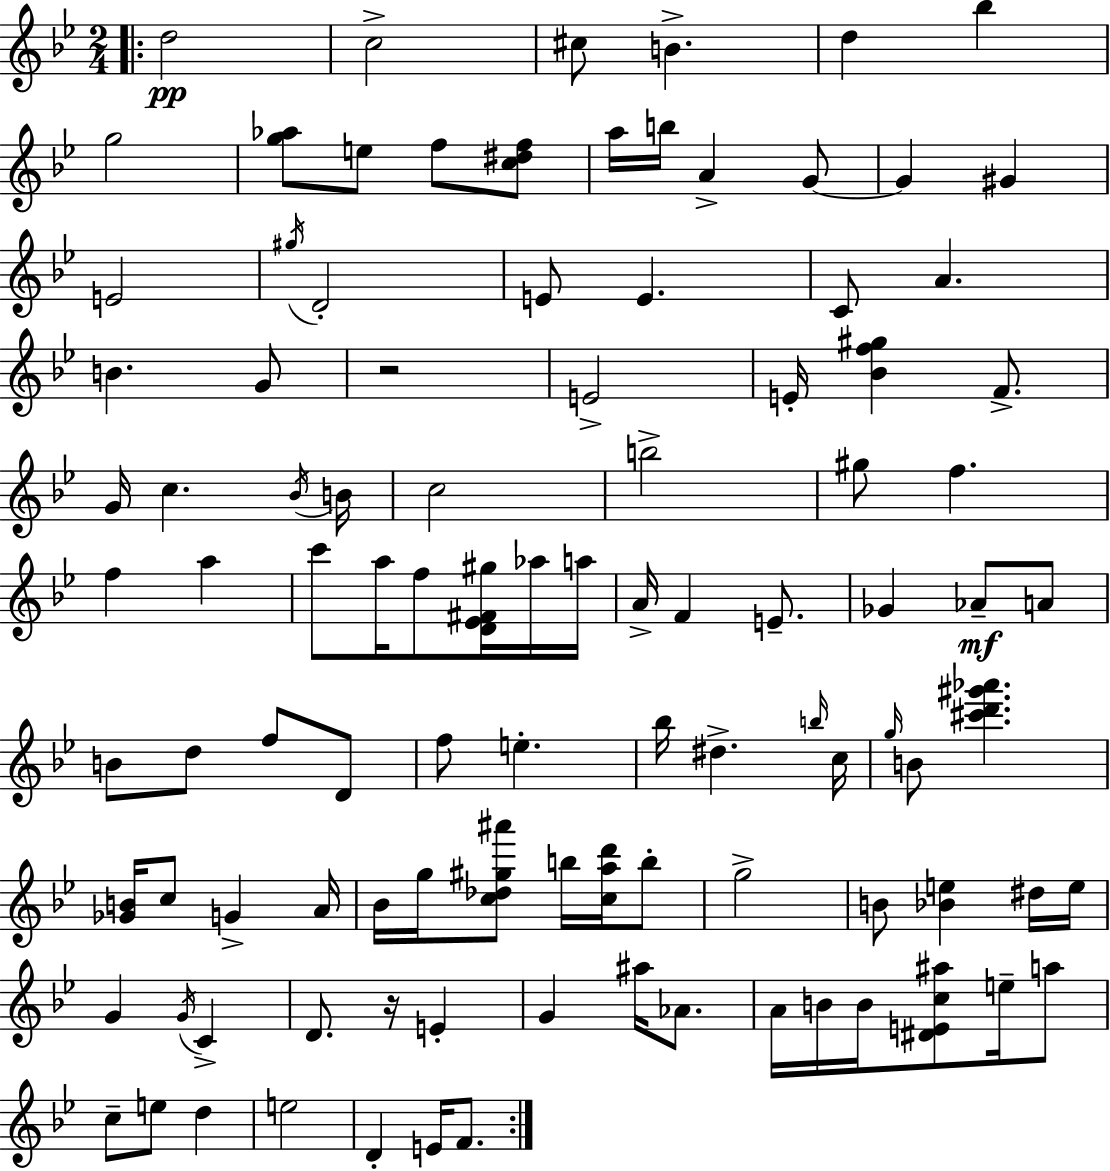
X:1
T:
M:2/4
L:1/8
K:Gm
|: !pp!d4 | !accent!c4 | ^c !accent!=B3 | d2 b2 |
g4 | [g_a] =e f [c^df] | a/2 =b/2 !accent!A2 G- | G2 ^G2 |
=E4 | {/^g/2} .D4 | =E =E3 | C A3 |
=B3 G | z4 | !accent!=E4 | .=E/2 [Bf^g]2 !accent!F3/2 |
G/2 c3 {/B/2} =B/2 | c4 | !accent!=b4 | ^g f3 |
f2 a2 | c' a/2 f [DE^F^g]/2 _a/2 =a/2 | !accent!A/2 F2 !tenuto!=E3/2 | _G2 !mf!!tenuto!_A =A |
=B d f D | f .=e3 | b/2 !accent!^d3 {=b/2} c/2 | {g/2} =B [^c'd'^g'_a']3 |
[_G=B]/2 c !accent!=G2 A/2 | B/2 g/2 [c_d^g^a'] =b/2 [c=a=d']/2 .=b | !accent!g4 | =B [_B=e]2 ^d/2 =e/2 |
G2 {/G/2} !accent!C2 | D3/2 z/2 .=E2 | G2 ^a/2 _A3/2 | A/2 =B/2 =B/2 [^D=Ec^a] !tenuto!=e/2 =a |
!tenuto!c =e d2 | =e4 | .D2 =E/2 F3/2 :|